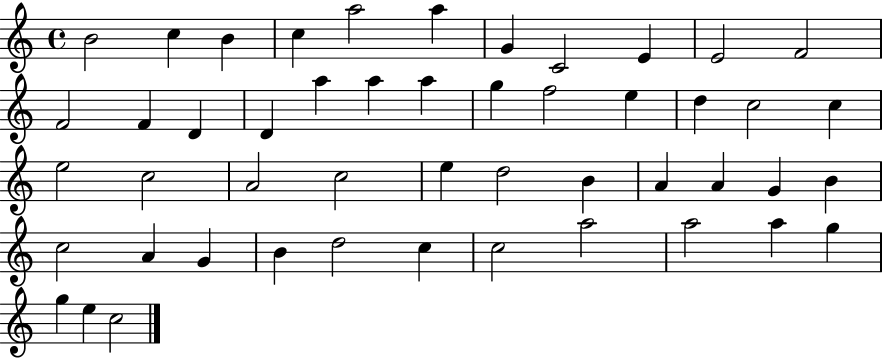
B4/h C5/q B4/q C5/q A5/h A5/q G4/q C4/h E4/q E4/h F4/h F4/h F4/q D4/q D4/q A5/q A5/q A5/q G5/q F5/h E5/q D5/q C5/h C5/q E5/h C5/h A4/h C5/h E5/q D5/h B4/q A4/q A4/q G4/q B4/q C5/h A4/q G4/q B4/q D5/h C5/q C5/h A5/h A5/h A5/q G5/q G5/q E5/q C5/h